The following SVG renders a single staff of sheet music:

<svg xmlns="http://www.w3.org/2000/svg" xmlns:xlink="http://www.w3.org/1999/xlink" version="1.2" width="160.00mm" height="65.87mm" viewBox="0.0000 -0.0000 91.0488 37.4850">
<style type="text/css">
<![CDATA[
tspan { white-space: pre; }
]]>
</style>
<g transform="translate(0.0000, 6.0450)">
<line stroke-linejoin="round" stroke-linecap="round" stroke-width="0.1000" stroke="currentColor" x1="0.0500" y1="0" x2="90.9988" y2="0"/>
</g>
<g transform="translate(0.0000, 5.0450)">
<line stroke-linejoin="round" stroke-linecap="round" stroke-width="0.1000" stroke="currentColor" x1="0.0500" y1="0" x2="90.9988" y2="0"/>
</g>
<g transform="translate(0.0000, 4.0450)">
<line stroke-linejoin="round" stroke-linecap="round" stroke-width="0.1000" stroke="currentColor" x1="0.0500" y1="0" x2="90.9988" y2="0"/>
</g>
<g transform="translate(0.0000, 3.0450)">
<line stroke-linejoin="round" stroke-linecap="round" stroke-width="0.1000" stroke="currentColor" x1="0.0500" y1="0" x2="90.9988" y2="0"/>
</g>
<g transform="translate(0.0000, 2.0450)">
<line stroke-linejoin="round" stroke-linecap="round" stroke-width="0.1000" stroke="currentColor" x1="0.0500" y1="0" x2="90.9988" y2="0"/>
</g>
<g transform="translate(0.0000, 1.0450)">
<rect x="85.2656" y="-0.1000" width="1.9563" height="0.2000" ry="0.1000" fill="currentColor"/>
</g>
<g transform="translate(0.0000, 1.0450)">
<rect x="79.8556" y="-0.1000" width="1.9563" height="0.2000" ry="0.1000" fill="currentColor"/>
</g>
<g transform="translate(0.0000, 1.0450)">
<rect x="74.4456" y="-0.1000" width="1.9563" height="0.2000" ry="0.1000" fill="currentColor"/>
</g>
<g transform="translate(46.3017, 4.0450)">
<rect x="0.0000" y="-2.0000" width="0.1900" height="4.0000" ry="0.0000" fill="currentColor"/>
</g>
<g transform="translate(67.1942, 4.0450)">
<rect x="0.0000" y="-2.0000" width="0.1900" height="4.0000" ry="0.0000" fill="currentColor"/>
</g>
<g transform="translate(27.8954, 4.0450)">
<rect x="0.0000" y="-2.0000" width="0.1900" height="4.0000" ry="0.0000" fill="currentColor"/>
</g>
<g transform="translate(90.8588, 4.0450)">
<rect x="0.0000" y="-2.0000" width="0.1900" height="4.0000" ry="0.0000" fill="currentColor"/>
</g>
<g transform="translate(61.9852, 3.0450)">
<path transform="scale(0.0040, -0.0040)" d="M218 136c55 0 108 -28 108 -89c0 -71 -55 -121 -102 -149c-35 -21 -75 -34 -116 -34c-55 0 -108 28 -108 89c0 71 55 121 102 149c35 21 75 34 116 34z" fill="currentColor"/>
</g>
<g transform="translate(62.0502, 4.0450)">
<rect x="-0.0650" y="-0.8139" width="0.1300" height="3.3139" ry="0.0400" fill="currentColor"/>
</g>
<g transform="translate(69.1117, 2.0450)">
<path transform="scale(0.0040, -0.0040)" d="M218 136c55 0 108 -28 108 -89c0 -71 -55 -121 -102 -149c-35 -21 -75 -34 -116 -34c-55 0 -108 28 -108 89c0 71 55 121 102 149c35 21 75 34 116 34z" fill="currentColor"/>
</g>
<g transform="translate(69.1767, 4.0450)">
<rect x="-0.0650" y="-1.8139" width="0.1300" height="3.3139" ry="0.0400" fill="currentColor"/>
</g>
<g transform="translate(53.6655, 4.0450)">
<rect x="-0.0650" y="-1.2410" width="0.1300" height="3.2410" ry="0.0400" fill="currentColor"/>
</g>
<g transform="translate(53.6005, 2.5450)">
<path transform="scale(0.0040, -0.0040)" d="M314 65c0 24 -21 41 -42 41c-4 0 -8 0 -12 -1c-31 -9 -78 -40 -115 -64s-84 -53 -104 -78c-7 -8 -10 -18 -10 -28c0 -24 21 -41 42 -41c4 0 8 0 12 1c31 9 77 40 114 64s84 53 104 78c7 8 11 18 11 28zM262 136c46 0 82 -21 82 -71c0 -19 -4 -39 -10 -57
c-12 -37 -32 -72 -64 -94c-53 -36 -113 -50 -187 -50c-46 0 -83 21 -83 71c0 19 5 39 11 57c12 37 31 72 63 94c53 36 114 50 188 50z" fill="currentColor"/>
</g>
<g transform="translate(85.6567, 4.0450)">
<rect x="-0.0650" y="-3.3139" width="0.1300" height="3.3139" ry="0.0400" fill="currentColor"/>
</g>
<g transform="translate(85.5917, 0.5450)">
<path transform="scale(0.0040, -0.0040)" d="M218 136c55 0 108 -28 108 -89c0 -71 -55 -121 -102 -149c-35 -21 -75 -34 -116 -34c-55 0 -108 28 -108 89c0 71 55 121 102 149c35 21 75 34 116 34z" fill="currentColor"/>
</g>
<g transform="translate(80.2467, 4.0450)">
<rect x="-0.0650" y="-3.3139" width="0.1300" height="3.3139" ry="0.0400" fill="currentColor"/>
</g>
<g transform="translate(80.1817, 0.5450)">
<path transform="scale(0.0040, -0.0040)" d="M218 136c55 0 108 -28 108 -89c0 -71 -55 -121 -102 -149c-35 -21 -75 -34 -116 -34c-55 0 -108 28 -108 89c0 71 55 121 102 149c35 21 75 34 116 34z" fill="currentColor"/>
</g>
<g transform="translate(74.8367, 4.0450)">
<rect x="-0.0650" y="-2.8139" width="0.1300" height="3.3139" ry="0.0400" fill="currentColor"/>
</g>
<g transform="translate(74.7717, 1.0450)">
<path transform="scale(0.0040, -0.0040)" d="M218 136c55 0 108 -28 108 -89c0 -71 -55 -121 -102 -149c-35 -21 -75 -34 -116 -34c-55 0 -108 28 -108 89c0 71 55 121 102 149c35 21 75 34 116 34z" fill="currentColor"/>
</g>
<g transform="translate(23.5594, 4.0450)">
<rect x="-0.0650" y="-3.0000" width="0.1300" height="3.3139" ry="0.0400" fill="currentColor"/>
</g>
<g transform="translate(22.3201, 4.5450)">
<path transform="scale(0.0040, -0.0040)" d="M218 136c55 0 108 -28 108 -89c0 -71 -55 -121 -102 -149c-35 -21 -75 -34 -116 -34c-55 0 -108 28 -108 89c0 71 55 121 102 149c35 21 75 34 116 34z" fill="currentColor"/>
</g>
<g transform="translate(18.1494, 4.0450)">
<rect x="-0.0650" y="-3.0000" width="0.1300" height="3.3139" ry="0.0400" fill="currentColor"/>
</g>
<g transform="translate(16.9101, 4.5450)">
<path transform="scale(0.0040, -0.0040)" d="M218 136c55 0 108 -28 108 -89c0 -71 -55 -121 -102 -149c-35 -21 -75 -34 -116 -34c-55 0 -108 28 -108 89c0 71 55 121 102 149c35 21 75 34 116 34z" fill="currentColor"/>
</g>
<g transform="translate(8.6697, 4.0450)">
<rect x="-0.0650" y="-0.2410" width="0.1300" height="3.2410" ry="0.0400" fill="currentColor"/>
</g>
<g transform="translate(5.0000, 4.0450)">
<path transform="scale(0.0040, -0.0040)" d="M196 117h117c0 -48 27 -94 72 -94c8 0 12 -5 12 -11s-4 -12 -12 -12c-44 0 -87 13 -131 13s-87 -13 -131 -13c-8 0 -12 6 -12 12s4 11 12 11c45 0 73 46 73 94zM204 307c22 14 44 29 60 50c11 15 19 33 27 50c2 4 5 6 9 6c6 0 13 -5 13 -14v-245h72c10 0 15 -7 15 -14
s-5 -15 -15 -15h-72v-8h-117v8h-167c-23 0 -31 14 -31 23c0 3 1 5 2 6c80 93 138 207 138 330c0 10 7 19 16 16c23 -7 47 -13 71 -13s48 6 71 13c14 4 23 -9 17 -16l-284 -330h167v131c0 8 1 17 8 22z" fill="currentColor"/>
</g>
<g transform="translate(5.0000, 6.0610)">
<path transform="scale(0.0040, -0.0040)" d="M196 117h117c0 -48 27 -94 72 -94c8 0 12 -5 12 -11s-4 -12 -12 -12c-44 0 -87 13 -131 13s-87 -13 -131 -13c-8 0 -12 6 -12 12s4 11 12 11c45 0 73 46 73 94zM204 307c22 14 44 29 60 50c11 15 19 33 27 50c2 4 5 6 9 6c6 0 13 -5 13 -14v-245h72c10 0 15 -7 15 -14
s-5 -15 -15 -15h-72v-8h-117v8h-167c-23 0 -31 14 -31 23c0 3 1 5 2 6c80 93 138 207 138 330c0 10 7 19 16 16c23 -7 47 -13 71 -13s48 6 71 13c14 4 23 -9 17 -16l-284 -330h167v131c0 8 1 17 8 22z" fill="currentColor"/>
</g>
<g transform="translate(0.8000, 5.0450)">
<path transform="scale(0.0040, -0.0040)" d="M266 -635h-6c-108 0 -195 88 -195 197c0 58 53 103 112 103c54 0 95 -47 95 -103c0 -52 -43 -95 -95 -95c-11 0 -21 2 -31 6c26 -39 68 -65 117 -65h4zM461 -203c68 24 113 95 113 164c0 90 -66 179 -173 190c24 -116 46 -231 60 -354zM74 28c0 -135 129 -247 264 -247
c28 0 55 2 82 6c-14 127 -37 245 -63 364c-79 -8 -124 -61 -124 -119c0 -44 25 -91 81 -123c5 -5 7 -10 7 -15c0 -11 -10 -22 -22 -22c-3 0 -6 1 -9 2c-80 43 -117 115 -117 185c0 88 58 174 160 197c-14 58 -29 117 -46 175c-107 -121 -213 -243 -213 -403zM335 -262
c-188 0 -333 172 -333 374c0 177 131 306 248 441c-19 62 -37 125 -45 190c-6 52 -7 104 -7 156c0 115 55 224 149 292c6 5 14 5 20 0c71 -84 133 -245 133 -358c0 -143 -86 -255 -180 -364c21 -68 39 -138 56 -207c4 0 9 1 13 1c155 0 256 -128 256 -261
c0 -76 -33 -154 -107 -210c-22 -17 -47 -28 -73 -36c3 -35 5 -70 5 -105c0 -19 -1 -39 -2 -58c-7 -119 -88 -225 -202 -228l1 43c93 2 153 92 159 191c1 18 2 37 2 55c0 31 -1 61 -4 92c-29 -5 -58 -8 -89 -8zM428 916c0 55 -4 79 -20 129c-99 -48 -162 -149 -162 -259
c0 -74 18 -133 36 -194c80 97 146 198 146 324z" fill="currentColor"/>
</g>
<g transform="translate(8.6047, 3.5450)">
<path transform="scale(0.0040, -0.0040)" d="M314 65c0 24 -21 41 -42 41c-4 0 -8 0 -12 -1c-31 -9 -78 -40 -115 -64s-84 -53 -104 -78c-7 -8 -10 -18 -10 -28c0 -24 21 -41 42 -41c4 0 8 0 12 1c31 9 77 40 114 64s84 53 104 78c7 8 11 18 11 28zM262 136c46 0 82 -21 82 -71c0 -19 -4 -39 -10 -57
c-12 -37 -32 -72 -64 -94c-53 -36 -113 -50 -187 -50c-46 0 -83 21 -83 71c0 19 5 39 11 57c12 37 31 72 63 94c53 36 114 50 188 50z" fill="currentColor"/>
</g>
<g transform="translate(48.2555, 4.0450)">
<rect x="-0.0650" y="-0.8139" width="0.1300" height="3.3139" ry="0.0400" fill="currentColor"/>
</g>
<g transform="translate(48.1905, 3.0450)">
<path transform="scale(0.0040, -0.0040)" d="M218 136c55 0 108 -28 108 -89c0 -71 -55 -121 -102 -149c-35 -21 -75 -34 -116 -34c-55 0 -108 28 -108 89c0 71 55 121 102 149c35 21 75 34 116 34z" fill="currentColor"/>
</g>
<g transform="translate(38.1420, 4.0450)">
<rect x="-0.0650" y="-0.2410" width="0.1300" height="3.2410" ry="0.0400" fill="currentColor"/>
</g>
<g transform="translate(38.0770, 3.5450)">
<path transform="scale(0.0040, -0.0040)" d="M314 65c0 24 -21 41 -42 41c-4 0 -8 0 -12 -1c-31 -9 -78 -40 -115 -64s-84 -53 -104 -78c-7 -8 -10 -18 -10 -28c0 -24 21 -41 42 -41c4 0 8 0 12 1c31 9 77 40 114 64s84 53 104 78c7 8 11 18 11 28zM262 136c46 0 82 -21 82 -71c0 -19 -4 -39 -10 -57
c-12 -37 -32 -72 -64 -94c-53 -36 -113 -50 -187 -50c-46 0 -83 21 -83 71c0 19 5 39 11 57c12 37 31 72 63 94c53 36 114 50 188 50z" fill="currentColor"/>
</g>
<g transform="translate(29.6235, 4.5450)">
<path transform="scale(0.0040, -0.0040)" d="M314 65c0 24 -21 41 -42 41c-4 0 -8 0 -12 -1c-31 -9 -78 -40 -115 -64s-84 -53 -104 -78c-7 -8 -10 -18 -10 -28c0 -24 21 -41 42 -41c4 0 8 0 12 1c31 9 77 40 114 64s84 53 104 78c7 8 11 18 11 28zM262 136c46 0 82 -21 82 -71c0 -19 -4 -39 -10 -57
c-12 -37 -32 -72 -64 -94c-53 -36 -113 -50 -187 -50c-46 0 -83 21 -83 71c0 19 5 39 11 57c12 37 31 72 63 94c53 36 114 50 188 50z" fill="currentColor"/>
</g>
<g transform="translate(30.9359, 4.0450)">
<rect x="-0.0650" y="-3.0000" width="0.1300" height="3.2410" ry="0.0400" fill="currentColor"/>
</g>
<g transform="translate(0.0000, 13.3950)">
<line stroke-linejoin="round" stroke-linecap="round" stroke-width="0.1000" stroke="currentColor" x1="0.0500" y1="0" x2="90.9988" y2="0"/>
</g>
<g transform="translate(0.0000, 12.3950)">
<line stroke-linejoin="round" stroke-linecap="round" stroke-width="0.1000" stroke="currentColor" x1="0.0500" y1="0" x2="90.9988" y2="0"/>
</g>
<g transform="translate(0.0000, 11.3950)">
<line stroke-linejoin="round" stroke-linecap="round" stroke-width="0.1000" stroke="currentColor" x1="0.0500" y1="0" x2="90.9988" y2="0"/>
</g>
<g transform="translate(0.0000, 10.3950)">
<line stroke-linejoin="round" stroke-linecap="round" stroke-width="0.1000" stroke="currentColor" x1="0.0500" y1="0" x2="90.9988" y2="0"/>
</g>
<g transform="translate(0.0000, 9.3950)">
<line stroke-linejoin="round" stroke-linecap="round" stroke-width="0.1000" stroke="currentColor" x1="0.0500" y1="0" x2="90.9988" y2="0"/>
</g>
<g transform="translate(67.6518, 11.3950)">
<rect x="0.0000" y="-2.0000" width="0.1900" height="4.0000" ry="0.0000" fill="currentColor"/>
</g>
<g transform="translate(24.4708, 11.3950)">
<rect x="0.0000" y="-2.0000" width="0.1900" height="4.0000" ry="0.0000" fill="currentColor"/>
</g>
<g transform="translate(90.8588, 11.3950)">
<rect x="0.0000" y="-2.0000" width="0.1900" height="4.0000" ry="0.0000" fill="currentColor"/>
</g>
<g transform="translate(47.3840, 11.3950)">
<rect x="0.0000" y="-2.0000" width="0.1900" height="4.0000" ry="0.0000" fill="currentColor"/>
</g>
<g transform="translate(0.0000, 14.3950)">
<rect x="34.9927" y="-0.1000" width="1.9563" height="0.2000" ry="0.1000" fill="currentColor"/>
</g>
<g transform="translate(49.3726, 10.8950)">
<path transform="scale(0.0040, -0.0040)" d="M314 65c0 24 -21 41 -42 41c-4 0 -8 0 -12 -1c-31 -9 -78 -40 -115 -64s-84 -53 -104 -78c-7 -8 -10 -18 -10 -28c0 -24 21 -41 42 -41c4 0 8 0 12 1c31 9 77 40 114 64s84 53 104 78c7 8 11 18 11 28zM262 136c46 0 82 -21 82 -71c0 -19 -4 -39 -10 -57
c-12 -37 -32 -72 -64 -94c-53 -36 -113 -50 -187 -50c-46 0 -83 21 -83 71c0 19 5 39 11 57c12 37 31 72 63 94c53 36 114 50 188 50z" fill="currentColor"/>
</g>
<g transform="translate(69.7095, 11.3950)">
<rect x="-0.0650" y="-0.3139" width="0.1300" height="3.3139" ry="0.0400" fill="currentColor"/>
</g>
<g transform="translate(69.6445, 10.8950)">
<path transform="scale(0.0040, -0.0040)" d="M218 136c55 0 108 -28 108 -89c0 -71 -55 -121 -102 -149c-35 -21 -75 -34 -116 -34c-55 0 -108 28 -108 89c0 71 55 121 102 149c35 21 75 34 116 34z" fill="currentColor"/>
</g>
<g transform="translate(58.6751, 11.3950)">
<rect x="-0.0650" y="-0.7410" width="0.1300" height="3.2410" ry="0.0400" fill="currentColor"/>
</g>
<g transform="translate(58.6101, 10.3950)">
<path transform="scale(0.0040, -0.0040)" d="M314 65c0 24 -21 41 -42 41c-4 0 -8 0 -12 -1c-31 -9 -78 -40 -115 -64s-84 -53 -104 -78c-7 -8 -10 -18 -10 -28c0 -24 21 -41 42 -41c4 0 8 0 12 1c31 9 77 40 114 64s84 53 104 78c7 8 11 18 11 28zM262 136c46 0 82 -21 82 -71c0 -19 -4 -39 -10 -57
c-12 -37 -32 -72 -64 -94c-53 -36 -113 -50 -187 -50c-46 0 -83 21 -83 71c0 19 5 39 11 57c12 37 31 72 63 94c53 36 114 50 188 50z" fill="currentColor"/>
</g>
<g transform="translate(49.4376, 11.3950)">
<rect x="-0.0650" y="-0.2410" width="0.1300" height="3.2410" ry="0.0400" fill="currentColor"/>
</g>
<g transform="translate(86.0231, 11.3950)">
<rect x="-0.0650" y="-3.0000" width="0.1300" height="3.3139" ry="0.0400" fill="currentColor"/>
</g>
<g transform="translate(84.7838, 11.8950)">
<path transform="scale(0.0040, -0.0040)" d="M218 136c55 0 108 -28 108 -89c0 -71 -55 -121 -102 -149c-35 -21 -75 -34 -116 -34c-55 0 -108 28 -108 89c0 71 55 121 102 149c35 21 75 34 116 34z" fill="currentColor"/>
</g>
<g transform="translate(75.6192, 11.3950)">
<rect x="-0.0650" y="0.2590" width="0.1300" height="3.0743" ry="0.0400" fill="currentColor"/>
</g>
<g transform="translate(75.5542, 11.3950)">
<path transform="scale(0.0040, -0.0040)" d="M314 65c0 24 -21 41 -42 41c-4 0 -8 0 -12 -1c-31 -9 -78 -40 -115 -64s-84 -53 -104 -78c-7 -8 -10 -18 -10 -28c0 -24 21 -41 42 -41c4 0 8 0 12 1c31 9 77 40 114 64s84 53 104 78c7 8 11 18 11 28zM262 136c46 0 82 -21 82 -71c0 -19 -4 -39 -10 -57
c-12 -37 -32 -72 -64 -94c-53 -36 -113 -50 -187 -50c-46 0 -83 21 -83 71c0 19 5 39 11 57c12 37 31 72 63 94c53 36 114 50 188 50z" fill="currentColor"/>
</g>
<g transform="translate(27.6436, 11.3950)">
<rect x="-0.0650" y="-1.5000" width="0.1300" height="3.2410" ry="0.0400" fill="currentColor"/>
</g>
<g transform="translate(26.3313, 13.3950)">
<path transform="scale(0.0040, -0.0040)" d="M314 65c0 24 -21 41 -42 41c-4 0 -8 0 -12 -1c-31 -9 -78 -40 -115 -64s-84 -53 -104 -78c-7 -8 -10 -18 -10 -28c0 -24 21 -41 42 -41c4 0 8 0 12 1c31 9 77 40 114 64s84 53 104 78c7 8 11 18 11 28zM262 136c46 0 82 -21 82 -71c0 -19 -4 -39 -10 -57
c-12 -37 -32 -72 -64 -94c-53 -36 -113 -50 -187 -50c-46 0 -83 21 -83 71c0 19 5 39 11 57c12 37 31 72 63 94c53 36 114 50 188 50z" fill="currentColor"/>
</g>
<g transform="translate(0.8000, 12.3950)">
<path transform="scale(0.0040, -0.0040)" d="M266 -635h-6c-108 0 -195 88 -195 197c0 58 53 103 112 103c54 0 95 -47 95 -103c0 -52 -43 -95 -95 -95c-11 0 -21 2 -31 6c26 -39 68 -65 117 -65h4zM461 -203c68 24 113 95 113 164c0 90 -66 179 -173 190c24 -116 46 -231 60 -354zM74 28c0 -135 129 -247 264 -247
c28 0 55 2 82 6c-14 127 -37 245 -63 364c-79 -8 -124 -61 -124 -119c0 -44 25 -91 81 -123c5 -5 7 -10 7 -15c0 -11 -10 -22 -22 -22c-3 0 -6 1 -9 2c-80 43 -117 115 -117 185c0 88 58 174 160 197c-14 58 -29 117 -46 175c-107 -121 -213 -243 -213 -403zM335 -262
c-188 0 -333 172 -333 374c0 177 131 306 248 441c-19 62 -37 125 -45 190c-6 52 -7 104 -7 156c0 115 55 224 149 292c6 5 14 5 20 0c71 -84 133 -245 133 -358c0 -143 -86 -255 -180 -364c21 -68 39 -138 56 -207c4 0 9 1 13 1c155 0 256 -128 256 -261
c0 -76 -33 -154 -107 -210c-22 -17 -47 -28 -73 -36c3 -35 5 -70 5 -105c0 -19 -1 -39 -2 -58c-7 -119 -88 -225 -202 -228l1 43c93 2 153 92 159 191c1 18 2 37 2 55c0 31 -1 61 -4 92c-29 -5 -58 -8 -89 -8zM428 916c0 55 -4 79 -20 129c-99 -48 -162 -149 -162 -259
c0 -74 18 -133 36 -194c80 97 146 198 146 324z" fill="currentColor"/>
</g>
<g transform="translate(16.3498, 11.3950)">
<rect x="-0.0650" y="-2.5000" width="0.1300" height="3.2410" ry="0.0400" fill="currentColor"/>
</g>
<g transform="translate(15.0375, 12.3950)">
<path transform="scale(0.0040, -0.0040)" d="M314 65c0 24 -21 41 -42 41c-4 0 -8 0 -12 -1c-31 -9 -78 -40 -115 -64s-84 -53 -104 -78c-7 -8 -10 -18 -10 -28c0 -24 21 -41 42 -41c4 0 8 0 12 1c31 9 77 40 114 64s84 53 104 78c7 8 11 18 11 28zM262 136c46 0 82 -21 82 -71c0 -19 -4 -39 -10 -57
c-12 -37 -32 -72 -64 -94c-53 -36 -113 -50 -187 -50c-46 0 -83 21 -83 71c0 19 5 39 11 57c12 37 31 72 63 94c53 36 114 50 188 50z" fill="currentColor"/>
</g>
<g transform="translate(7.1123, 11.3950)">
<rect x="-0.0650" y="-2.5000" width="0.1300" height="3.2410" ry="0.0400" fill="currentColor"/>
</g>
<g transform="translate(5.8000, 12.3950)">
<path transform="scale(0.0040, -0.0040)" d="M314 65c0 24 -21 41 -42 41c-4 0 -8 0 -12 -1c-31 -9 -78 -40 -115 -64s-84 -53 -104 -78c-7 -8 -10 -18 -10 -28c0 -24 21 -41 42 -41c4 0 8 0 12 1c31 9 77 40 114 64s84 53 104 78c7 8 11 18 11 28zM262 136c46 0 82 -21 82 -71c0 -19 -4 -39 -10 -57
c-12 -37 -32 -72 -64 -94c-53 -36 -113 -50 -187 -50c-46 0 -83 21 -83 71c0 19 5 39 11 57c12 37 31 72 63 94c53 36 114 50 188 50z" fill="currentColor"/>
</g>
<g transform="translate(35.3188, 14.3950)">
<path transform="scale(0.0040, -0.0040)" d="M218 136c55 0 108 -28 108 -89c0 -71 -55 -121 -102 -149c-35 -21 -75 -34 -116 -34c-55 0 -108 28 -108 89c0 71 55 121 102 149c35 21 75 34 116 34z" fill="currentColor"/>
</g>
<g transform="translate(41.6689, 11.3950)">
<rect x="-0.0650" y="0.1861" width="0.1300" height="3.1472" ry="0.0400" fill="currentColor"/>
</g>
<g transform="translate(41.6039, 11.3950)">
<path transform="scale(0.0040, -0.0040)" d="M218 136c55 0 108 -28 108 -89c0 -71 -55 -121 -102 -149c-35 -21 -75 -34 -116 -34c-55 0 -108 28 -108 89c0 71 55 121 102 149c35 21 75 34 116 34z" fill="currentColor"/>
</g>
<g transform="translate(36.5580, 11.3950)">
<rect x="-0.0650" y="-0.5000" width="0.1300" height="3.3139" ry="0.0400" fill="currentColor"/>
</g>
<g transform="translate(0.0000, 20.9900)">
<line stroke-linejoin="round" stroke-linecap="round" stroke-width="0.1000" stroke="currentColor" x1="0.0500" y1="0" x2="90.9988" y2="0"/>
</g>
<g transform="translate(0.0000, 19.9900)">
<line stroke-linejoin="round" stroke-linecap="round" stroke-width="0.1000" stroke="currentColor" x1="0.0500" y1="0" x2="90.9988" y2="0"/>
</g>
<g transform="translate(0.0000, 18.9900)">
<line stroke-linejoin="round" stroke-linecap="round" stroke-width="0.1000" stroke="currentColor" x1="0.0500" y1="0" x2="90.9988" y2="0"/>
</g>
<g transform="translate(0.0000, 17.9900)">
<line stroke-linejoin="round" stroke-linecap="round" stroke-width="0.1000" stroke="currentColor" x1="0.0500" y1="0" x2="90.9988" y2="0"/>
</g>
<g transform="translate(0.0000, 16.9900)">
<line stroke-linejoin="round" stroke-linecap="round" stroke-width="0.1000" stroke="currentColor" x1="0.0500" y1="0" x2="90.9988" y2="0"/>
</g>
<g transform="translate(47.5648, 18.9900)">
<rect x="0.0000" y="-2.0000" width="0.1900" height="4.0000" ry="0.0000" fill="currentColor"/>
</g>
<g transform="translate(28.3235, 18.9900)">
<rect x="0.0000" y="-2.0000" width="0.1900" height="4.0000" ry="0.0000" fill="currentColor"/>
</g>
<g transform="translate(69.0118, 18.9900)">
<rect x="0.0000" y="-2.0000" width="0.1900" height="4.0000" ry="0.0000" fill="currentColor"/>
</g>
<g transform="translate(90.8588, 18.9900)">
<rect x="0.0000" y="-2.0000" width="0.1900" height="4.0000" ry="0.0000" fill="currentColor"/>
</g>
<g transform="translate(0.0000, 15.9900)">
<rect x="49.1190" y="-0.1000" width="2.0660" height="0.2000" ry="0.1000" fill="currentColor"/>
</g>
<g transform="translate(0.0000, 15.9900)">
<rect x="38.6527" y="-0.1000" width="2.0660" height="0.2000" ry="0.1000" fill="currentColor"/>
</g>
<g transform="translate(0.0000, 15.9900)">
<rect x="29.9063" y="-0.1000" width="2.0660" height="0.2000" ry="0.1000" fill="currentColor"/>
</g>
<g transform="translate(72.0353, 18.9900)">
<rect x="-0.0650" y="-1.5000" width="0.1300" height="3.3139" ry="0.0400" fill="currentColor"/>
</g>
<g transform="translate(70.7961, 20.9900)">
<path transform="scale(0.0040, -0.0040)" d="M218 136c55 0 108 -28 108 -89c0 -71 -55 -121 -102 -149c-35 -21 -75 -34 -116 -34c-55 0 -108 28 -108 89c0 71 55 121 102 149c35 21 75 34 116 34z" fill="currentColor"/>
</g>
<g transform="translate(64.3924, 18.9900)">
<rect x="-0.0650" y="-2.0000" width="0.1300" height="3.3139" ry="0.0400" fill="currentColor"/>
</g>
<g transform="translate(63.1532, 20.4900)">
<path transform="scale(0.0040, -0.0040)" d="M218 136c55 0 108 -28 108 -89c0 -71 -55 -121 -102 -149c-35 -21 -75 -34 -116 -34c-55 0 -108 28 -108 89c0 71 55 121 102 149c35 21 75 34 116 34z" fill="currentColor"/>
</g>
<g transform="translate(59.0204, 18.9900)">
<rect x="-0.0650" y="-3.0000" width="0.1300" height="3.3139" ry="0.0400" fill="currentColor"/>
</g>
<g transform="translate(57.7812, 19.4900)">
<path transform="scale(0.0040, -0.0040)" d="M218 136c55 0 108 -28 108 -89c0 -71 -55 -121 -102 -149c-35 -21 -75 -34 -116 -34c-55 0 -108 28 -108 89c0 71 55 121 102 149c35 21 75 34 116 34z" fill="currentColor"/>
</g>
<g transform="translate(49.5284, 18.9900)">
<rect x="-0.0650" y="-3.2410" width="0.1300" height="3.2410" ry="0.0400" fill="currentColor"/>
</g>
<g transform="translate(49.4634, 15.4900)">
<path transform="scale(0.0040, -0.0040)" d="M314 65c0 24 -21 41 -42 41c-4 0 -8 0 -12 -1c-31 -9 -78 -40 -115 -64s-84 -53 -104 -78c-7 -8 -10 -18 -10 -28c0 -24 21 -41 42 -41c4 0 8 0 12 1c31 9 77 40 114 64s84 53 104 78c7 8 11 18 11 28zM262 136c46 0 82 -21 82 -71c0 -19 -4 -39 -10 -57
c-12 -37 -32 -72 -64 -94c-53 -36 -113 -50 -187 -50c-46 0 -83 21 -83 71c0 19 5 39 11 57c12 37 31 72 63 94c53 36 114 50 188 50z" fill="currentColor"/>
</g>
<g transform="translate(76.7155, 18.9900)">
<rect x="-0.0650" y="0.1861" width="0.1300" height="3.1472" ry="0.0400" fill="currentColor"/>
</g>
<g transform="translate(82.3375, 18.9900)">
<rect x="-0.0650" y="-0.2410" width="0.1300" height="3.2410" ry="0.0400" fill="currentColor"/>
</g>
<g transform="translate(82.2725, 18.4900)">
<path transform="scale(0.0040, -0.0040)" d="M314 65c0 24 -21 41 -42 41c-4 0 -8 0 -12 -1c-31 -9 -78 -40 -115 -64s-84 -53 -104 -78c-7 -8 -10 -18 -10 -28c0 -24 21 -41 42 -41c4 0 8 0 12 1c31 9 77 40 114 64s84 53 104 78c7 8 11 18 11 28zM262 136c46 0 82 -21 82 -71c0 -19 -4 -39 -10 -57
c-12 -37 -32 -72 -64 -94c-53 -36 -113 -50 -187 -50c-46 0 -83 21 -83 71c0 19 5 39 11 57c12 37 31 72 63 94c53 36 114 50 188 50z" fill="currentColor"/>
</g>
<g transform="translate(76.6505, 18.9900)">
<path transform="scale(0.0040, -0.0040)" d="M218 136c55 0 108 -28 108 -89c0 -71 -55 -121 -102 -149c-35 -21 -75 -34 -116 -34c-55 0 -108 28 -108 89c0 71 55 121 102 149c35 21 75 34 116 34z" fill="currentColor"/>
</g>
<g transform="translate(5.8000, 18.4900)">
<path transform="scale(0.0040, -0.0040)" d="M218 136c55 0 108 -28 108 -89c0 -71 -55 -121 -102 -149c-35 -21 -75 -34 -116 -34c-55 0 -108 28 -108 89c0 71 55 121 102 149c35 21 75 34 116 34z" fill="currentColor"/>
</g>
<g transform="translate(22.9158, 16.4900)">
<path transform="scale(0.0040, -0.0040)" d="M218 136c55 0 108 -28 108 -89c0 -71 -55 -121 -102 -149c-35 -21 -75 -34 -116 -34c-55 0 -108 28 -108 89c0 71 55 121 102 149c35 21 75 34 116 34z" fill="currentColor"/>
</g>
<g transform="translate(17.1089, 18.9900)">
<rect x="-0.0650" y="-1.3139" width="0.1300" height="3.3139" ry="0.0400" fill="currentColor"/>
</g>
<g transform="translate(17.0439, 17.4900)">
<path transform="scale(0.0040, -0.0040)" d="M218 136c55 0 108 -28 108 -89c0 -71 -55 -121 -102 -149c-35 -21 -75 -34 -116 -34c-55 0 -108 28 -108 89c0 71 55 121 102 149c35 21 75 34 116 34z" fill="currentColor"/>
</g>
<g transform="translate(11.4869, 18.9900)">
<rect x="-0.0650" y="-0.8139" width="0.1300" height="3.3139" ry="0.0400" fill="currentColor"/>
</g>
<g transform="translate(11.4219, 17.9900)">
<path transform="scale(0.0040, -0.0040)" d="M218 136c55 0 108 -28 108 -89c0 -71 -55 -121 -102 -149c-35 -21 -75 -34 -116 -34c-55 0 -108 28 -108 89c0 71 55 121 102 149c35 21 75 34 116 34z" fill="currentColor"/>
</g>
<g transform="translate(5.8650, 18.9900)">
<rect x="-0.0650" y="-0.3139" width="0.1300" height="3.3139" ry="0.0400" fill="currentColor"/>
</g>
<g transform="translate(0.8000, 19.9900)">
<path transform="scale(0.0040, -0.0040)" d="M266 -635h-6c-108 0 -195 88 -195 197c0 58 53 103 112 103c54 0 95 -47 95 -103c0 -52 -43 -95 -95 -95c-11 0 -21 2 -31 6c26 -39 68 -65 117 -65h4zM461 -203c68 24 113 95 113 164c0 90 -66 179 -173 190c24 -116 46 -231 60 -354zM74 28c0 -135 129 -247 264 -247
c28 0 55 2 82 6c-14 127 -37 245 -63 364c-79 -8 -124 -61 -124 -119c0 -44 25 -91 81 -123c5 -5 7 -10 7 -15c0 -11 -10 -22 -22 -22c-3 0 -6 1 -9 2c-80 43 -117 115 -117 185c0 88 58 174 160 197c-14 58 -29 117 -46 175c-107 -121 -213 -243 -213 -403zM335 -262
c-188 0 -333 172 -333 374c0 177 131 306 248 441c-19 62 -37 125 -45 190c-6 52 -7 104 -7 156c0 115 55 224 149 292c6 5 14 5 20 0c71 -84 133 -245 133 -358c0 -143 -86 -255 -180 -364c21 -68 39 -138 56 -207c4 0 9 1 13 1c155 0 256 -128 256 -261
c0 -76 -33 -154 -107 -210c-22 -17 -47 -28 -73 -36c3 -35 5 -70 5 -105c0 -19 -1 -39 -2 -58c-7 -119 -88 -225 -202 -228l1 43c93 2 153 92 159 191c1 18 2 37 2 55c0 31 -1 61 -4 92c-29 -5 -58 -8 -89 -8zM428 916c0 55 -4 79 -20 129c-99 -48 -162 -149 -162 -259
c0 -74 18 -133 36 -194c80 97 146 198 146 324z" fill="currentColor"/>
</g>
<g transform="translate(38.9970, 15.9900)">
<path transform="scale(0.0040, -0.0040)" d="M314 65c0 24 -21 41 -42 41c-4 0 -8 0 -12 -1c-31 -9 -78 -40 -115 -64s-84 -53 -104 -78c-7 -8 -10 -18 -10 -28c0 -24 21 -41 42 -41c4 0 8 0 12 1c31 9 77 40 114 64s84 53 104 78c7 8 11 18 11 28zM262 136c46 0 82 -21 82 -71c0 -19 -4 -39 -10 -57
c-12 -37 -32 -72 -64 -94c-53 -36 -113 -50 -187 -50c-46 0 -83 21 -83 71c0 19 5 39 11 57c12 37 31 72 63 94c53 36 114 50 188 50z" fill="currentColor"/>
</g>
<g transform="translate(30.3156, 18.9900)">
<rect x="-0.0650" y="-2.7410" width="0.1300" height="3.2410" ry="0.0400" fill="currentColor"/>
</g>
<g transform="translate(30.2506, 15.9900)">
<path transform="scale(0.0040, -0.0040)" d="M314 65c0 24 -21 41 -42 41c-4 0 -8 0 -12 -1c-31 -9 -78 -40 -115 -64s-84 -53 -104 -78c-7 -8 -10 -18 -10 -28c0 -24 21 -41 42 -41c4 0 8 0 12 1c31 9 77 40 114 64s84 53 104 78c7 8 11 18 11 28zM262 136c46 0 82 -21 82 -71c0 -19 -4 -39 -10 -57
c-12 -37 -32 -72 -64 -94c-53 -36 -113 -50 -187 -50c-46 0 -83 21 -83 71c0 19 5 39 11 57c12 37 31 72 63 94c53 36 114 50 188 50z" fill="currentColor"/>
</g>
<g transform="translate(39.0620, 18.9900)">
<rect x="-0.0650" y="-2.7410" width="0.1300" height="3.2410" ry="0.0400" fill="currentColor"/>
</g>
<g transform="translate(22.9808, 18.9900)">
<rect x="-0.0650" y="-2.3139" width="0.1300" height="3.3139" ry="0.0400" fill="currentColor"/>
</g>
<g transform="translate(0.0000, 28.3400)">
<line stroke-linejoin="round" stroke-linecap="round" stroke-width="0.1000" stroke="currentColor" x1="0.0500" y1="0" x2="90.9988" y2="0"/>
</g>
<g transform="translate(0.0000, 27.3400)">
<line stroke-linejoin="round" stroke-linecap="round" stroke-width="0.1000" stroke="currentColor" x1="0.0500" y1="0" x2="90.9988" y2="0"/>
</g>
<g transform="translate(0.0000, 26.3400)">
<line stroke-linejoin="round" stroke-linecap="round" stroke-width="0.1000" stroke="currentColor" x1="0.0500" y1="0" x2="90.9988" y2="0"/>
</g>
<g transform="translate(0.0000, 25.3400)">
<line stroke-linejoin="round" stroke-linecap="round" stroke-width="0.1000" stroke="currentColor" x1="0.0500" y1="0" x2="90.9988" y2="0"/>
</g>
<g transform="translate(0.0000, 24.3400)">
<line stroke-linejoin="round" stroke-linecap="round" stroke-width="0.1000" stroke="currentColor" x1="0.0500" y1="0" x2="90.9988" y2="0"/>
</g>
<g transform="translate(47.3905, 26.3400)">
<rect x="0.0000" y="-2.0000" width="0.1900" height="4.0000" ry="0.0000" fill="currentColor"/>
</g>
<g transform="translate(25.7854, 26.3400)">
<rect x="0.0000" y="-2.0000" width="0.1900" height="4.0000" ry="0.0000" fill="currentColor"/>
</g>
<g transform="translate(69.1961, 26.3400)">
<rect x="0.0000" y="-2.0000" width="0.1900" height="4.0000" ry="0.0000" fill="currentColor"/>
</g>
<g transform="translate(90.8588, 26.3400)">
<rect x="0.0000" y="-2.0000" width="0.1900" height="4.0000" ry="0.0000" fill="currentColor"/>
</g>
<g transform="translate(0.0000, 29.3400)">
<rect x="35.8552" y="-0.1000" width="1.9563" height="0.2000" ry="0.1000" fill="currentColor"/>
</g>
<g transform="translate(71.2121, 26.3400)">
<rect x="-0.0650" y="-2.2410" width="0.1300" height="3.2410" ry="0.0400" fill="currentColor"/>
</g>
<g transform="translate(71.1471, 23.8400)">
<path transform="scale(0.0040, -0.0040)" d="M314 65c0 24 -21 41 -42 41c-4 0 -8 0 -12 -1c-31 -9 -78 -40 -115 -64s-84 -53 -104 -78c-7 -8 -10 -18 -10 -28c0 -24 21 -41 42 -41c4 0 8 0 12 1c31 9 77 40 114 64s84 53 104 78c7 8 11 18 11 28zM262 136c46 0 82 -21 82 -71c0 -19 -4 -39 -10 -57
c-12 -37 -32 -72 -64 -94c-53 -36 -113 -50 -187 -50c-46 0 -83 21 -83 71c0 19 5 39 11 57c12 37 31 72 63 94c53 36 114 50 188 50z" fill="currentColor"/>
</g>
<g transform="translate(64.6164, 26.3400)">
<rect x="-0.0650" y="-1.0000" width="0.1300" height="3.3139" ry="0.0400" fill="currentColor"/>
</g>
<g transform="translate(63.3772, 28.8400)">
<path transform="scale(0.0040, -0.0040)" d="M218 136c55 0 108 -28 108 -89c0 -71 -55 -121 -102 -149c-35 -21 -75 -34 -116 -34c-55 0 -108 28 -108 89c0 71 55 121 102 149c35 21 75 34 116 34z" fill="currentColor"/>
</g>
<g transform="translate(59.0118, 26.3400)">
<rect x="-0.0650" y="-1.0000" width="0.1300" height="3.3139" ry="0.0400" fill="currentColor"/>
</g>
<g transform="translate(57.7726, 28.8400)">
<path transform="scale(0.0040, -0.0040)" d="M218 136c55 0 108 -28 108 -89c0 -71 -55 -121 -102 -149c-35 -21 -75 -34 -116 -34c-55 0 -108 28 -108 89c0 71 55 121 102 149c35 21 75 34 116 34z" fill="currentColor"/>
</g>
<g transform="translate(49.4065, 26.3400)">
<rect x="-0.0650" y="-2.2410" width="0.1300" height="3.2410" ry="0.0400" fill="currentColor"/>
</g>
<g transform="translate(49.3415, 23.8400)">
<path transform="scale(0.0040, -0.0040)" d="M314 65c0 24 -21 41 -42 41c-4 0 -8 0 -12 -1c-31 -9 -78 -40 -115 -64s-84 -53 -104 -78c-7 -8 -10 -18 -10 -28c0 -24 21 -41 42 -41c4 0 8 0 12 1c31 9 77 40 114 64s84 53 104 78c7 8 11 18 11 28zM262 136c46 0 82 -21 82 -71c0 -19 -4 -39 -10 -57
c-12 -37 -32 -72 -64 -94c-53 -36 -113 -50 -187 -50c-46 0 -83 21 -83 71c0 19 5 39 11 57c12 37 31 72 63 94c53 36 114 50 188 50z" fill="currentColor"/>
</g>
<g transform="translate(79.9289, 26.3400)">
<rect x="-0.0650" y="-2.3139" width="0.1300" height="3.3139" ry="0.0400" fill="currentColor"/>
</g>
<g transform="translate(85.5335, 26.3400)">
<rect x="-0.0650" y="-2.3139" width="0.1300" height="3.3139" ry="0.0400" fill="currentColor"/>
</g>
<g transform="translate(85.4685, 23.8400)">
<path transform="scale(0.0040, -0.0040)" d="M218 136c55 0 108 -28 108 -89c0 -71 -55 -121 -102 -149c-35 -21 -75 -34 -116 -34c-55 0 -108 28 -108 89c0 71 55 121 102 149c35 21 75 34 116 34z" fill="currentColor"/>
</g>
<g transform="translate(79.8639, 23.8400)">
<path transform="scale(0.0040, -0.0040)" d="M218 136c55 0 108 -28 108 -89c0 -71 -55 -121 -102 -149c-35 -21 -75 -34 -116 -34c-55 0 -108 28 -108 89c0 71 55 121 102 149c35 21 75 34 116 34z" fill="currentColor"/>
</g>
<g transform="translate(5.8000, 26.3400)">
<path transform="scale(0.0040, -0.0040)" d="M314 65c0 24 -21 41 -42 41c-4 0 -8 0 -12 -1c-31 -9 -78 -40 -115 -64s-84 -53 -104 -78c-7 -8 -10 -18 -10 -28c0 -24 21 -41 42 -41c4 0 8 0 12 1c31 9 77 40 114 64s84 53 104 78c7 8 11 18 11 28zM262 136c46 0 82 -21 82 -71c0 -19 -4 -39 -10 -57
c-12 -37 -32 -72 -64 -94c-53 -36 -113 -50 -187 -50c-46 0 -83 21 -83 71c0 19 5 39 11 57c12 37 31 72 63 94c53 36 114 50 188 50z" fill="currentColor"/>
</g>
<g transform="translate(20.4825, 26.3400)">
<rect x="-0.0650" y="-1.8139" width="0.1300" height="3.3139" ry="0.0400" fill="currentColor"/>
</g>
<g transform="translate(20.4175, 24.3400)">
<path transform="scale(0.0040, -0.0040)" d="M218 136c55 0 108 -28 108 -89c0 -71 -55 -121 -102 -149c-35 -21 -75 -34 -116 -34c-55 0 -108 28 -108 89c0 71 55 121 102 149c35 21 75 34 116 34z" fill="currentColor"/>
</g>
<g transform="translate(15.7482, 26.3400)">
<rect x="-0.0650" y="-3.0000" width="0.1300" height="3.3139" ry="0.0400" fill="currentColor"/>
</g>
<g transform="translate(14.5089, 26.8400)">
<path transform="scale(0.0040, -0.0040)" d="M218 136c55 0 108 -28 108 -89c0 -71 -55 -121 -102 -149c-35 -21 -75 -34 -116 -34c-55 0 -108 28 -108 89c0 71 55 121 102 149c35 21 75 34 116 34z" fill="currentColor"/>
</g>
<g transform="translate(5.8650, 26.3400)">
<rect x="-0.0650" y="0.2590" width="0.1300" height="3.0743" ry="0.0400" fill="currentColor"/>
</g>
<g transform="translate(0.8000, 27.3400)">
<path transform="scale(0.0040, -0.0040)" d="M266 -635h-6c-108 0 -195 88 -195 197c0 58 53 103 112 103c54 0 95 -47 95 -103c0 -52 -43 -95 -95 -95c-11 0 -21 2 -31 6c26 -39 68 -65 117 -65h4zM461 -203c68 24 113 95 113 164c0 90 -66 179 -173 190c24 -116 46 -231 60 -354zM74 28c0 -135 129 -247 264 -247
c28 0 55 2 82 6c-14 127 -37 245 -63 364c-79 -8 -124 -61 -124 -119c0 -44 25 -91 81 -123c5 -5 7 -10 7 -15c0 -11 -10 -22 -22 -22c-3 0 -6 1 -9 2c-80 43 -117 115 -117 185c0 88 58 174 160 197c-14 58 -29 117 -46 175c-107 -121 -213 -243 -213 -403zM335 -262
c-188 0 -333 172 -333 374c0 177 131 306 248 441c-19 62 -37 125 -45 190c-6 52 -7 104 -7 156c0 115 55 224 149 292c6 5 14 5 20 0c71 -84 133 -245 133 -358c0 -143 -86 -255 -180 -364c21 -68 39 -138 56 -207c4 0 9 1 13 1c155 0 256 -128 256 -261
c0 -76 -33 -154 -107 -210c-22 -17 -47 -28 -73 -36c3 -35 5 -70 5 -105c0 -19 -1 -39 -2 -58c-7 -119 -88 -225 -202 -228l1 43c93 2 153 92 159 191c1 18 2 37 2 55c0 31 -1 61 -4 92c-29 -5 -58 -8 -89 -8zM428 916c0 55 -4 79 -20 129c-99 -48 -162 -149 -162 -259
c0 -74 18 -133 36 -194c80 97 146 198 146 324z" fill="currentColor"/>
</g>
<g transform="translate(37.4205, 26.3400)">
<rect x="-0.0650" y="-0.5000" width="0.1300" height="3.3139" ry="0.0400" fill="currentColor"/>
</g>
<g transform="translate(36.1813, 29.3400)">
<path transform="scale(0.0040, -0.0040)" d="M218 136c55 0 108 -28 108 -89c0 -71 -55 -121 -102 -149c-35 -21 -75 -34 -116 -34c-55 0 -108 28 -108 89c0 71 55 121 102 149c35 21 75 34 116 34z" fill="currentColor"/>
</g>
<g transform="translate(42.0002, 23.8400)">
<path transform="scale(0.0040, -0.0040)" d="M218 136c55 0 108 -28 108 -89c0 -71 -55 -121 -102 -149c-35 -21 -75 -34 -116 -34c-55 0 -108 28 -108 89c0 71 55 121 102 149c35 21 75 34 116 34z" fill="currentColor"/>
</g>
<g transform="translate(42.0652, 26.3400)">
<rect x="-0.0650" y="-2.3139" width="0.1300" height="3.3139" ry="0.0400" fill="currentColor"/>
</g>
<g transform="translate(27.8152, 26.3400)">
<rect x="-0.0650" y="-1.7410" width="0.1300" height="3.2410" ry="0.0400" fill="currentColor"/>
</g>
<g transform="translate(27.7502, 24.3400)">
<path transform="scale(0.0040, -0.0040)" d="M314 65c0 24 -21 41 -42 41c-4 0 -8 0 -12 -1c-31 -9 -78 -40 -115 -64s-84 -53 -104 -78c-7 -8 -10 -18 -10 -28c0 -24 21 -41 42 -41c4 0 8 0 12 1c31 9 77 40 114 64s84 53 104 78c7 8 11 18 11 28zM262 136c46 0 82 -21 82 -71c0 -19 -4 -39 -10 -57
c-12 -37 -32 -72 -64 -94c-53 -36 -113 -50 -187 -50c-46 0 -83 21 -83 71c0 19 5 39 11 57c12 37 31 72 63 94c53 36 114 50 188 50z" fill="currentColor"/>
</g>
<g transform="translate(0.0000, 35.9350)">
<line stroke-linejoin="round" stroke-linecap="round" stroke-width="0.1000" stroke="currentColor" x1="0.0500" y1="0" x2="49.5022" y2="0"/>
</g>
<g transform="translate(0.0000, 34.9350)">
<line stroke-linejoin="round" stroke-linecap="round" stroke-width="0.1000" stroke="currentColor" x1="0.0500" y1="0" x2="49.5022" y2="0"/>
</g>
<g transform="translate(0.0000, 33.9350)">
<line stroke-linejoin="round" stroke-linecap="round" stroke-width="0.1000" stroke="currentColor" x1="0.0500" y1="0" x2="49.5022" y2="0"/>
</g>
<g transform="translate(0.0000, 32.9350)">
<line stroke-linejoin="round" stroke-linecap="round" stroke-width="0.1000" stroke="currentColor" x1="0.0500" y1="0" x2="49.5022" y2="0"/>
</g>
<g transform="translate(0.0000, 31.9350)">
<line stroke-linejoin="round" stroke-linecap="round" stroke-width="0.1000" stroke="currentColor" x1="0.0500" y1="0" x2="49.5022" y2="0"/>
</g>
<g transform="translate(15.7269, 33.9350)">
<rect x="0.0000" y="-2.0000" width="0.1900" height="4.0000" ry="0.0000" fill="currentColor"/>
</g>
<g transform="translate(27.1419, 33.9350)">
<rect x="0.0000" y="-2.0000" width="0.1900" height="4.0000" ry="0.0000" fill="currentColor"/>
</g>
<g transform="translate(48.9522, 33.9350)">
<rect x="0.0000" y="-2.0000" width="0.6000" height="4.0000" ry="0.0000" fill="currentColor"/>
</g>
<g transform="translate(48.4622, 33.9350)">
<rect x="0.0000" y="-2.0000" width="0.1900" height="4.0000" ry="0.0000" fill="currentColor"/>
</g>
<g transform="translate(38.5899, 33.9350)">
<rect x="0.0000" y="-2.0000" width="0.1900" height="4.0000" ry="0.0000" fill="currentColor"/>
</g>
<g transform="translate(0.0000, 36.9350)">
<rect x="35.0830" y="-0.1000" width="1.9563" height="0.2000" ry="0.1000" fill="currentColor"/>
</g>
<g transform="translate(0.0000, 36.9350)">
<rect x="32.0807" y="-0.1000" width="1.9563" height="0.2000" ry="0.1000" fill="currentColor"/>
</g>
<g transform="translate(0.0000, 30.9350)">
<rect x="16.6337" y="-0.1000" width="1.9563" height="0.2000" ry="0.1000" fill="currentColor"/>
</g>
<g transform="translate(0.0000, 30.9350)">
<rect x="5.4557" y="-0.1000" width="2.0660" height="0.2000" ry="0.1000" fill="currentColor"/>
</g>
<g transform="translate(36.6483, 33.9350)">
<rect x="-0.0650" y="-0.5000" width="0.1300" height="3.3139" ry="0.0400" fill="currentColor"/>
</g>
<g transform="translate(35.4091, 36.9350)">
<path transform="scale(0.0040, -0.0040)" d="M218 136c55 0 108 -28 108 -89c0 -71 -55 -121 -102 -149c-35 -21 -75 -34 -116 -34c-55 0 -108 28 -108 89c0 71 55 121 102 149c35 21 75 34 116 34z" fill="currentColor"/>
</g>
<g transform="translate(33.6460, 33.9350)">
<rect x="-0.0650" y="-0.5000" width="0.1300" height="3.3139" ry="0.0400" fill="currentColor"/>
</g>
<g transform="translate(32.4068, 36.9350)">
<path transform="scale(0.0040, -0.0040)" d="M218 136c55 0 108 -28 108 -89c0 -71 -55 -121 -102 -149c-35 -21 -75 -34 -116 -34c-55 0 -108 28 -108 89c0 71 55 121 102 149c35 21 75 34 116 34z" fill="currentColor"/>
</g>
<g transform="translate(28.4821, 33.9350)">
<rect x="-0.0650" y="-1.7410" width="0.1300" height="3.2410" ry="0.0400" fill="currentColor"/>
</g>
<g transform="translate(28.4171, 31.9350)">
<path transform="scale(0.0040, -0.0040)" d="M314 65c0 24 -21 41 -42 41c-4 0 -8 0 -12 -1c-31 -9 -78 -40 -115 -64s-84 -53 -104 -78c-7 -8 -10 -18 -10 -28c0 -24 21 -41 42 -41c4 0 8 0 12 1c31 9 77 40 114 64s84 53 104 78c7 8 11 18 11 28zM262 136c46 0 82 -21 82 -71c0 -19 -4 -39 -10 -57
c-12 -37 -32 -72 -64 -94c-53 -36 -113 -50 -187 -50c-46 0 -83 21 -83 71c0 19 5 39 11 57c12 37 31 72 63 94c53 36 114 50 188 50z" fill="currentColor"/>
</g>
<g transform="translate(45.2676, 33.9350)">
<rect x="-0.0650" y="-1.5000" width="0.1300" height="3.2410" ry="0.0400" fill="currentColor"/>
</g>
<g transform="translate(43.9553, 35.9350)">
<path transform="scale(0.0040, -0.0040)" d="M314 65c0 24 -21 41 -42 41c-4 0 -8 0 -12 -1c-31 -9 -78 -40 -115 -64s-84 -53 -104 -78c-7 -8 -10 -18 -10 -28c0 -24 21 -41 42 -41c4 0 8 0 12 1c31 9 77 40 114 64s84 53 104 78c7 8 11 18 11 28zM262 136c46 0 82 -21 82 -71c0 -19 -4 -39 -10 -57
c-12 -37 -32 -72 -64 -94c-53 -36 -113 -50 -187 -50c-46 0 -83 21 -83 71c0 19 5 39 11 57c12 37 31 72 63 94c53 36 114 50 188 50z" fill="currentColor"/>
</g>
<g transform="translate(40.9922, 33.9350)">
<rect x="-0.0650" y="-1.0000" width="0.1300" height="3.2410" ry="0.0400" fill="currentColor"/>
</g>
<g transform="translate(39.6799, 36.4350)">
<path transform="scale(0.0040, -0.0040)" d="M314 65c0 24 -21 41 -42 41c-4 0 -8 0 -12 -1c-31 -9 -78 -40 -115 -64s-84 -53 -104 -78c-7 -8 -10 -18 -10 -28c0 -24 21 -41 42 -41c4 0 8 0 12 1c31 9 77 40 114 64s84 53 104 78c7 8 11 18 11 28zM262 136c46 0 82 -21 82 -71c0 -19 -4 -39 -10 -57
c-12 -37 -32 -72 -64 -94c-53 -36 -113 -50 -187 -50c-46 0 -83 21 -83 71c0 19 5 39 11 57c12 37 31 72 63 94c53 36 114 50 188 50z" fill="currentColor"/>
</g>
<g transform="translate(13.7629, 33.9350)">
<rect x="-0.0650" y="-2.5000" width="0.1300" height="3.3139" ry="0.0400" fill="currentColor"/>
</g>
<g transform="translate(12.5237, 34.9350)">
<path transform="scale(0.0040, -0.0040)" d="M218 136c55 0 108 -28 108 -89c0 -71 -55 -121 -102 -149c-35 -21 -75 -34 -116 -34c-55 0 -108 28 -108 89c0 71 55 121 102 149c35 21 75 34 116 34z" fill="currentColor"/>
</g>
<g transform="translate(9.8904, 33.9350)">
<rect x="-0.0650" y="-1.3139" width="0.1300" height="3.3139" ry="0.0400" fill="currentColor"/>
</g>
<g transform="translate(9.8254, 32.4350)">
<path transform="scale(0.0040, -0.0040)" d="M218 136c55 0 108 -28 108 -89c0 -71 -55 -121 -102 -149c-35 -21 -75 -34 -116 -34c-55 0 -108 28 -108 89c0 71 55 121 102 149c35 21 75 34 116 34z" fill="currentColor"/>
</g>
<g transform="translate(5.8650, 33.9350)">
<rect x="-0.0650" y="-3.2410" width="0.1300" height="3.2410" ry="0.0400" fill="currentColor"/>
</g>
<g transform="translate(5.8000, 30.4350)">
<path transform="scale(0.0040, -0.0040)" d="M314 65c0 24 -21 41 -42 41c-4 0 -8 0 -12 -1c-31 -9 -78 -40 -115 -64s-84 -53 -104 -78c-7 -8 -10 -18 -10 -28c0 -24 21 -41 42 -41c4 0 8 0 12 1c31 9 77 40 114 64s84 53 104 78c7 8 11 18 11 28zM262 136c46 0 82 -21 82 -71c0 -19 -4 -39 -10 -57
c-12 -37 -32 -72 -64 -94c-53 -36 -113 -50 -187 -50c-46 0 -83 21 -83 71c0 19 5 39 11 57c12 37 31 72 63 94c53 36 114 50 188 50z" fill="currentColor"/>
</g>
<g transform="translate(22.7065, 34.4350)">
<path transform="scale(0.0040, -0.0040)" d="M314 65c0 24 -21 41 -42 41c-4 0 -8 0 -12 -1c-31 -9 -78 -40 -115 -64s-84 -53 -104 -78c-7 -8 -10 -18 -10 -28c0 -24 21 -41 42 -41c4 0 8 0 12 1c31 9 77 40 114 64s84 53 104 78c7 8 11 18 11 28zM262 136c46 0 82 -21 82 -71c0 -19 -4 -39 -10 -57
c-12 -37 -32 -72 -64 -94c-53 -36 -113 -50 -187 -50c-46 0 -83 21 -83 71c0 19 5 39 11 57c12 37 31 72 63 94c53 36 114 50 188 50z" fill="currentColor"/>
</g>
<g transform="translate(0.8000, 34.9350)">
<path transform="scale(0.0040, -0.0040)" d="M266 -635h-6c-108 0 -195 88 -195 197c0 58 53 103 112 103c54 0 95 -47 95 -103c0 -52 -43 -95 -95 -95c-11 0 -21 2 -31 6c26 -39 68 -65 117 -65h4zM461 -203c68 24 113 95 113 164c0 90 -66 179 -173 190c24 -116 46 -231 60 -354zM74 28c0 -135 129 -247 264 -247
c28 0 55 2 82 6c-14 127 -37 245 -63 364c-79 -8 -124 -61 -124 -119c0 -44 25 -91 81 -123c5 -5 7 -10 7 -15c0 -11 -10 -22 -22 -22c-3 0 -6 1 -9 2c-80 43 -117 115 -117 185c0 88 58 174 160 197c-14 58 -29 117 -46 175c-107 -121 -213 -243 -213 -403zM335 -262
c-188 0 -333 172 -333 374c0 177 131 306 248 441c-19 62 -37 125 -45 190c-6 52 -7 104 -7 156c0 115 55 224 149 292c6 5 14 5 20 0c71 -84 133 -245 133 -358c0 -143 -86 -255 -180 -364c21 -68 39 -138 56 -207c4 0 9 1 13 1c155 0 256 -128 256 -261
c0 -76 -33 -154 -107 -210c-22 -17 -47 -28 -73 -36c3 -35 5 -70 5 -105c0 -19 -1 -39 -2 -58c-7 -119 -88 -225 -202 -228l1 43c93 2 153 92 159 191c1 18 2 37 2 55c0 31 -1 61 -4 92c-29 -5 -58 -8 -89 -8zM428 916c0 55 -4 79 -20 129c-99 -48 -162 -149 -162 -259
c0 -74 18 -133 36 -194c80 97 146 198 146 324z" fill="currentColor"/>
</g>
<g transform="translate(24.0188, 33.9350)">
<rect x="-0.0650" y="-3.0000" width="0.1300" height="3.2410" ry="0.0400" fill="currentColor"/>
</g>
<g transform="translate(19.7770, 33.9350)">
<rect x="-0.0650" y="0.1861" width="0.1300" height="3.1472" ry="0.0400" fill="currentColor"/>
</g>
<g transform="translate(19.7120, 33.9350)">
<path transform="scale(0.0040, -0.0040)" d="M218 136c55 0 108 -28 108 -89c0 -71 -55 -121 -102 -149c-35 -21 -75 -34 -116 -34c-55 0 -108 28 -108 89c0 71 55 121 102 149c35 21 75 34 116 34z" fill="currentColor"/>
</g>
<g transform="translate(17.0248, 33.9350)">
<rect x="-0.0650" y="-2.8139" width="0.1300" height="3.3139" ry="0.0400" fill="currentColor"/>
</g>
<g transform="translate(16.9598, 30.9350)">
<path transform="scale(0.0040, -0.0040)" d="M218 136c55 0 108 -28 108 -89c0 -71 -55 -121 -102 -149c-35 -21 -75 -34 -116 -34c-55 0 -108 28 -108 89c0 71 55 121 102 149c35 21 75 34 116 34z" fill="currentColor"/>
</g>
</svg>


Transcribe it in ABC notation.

X:1
T:
M:4/4
L:1/8
K:C
c4 A2 A2 | A4 c4 | d2 e4 d2 | f2 a2 b2 b2 |
G4 G4 | E4 C2 B2 | c4 d4 | c2 B4 A2 |
c2 d2 e2 g2 | a4 a4 | b4 A2 F2 | E2 B2 c4 |
B4 A2 f2 | f4 C2 g2 | g4 D2 D2 | g4 g2 g2 |
b4 e2 G2 | a2 B2 A4 | f4 C2 C2 | D4 E4 |]